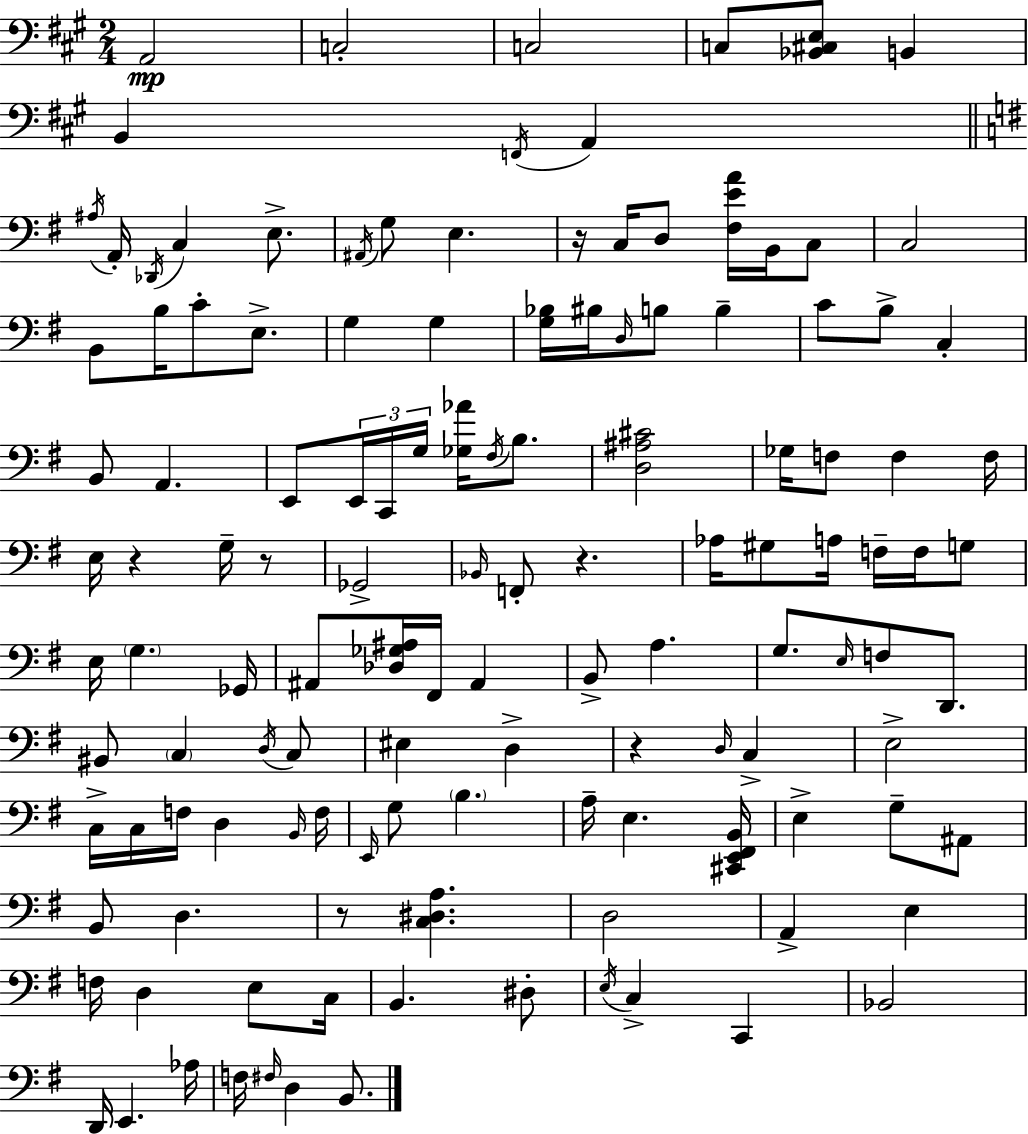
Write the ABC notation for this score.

X:1
T:
M:2/4
L:1/8
K:A clef=bass
!mp!A,,4 | .=C,4 | =C,4 | =C, [_B,,^C,E,] =B,,2 |
B,,2 {/=F,,/2} A,,2 ||
K:Em clef=bass
{/^A,/2} .=A,,/2 {/_D,,/2} C,2 !accent!E,3/2 | {/^A,,/2} G, E,3 | z/2 C,/2 D, [F,EA]/2 B,,/2 C, | C,4 |
B,, B,/2 .C !accent!E,3/2 | G,2 G,2 | [G,_B,]/2 ^B,/2 {D,/2} =B, !tenuto!=B,2 | C !accent!B, .C,2 |
B,, A,,3 | E,, (3E,,/2 C,,/2 G,/2 [_G,_A]/2 {/F,/2} B,3/2 | [D,^A,^C]4 | _G,/2 =F, =F,2 =F,/2 |
E,/2 z2 !tenuto!G,/2 z | !accent!_G,,4 | {_B,,/2} .=F,, z3 | _A,/2 ^G, =A,/2 !tenuto!=F,/2 =F,/2 =G, |
E,/2 G,3 _G,,/2 | ^A,, [_D,_G,^A,]/2 F,,/2 ^A,,2 | !accent!B,, A,3 | G,3/2 {E,/2} =F, D,,3/2 |
^B,, C,2 {/D,/2} C, | ^E,2 !accent!D,2 | z2 {D,/2} !accent!C,2 | !accent!E,4 |
!accent!C,/2 C,/2 =F,/2 D,2 {B,,/2} =F,/2 | {E,,/2} G, B,3 | !tenuto!A,/2 E,3 [^C,,E,,F,,B,,]/2 | !accent!E,2 !tenuto!G, ^A,, |
B,, D,3 | z [C,^D,A,]3 | D,4 | !accent!A,,2 E,2 |
=F,/2 D,2 E, C,/2 | B,,3 .^D, | {/E,/2} !accent!C,2 C,,2 | _B,,4 |
D,,/2 E,,3 _A,/2 | =F,/2 {^F,/2} D,2 B,,3/2 |]